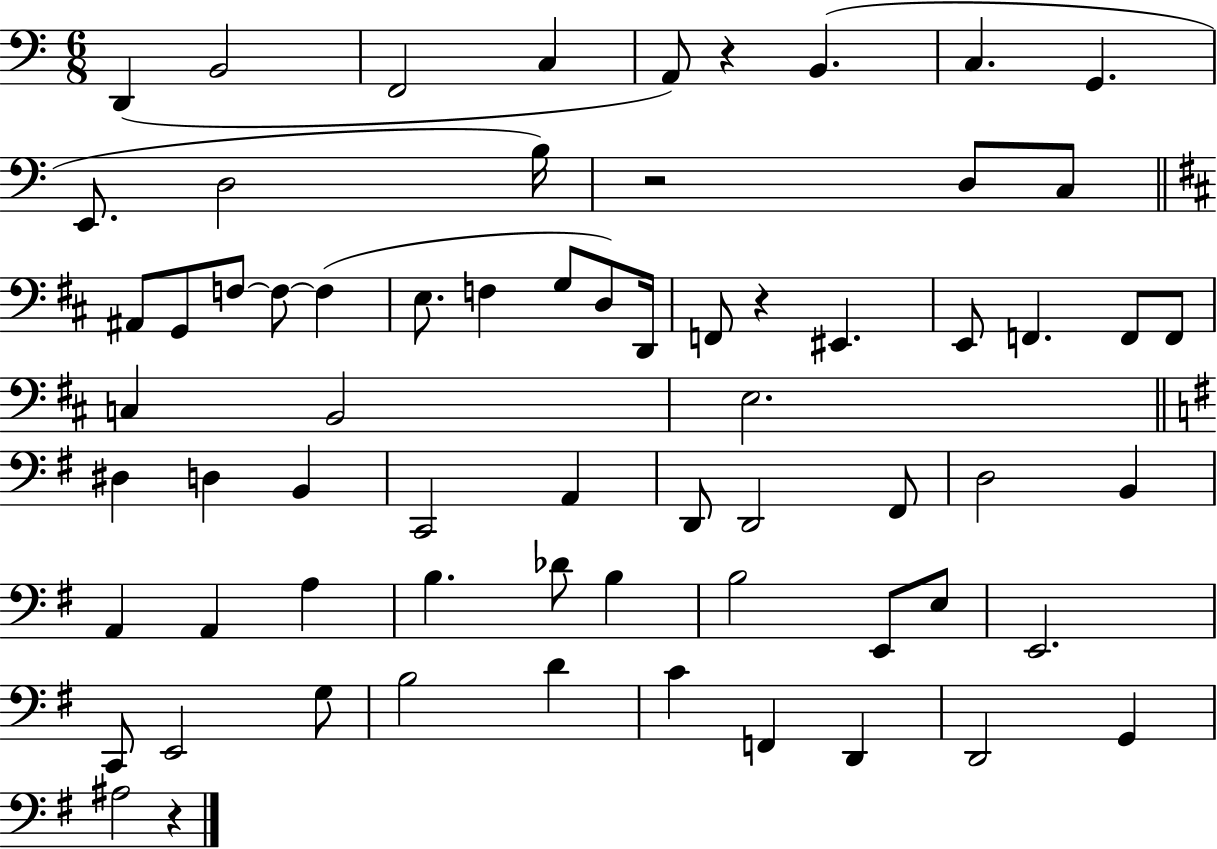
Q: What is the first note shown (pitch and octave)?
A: D2